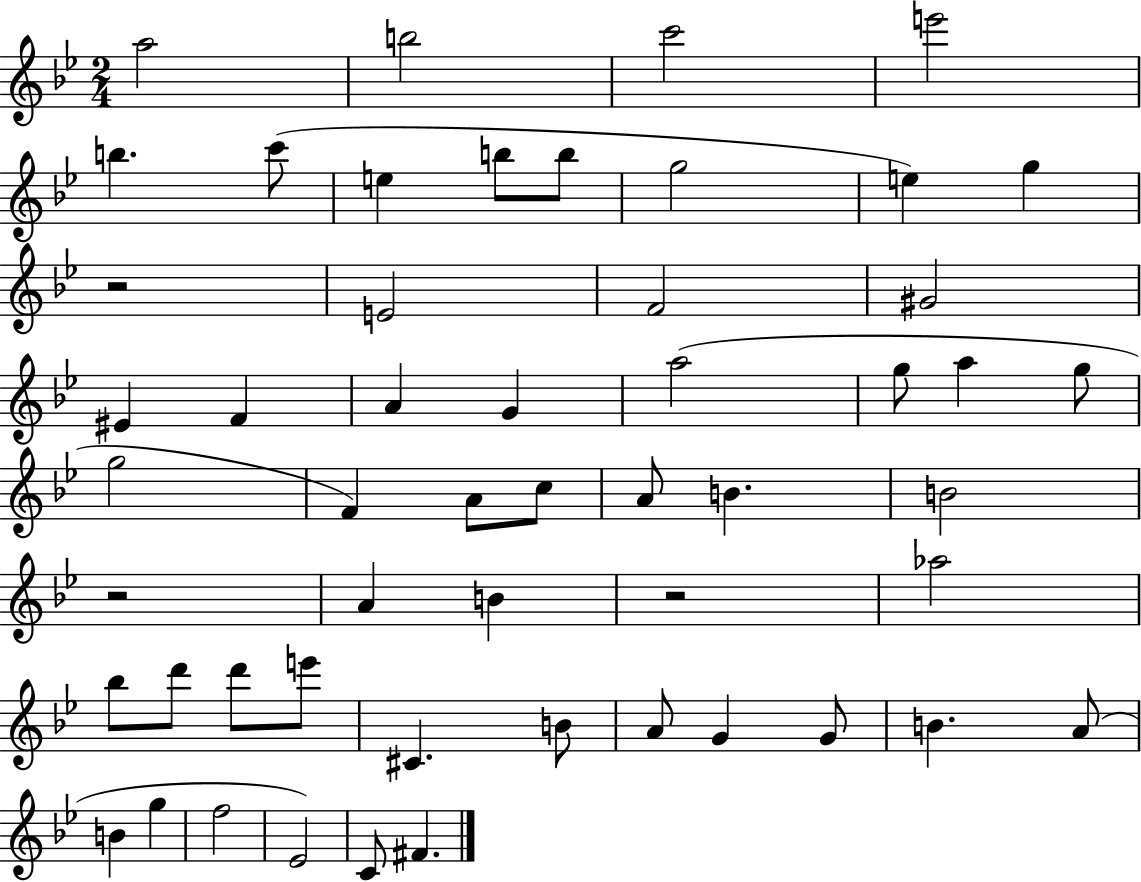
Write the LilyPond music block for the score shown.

{
  \clef treble
  \numericTimeSignature
  \time 2/4
  \key bes \major
  a''2 | b''2 | c'''2 | e'''2 | \break b''4. c'''8( | e''4 b''8 b''8 | g''2 | e''4) g''4 | \break r2 | e'2 | f'2 | gis'2 | \break eis'4 f'4 | a'4 g'4 | a''2( | g''8 a''4 g''8 | \break g''2 | f'4) a'8 c''8 | a'8 b'4. | b'2 | \break r2 | a'4 b'4 | r2 | aes''2 | \break bes''8 d'''8 d'''8 e'''8 | cis'4. b'8 | a'8 g'4 g'8 | b'4. a'8( | \break b'4 g''4 | f''2 | ees'2) | c'8 fis'4. | \break \bar "|."
}